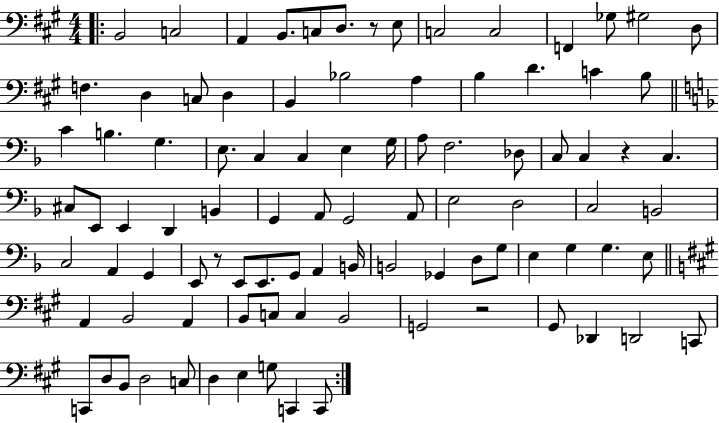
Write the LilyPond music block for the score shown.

{
  \clef bass
  \numericTimeSignature
  \time 4/4
  \key a \major
  \repeat volta 2 { \bar ".|:" b,2 c2 | a,4 b,8. c8 d8. r8 e8 | c2 c2 | f,4 ges8 gis2 d8 | \break f4. d4 c8 d4 | b,4 bes2 a4 | b4 d'4. c'4 b8 | \bar "||" \break \key f \major c'4 b4. g4. | e8. c4 c4 e4 g16 | a8 f2. des8 | c8 c4 r4 c4. | \break cis8 e,8 e,4 d,4 b,4 | g,4 a,8 g,2 a,8 | e2 d2 | c2 b,2 | \break c2 a,4 g,4 | e,8 r8 e,8 e,8. g,8 a,4 b,16 | b,2 ges,4 d8 g8 | e4 g4 g4. e8 | \break \bar "||" \break \key a \major a,4 b,2 a,4 | b,8 c8 c4 b,2 | g,2 r2 | gis,8 des,4 d,2 c,8 | \break c,8 d8 b,8 d2 c8 | d4 e4 g8 c,4 c,8 | }
}